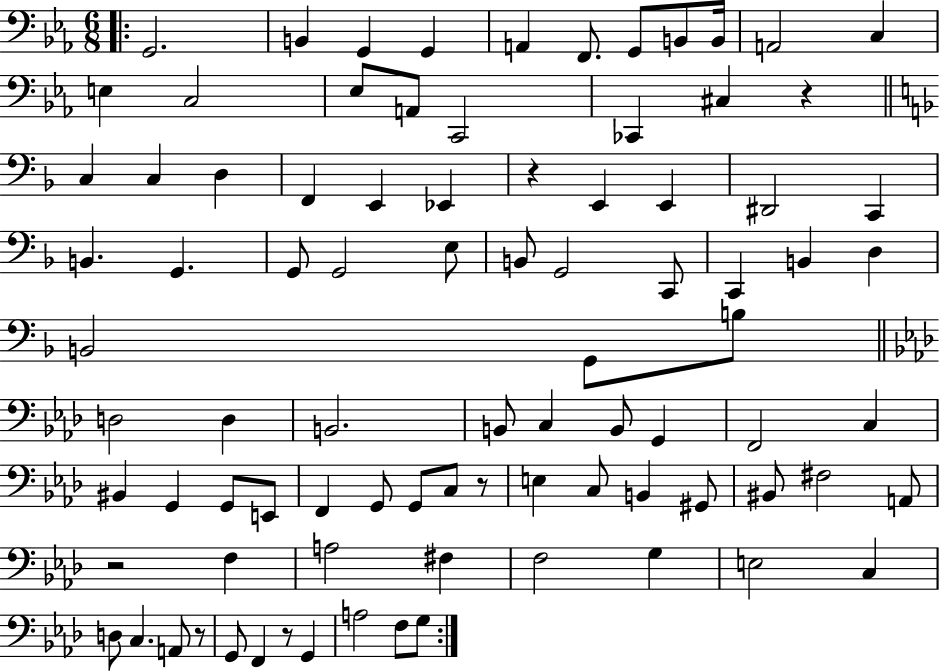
G2/h. B2/q G2/q G2/q A2/q F2/e. G2/e B2/e B2/s A2/h C3/q E3/q C3/h Eb3/e A2/e C2/h Cb2/q C#3/q R/q C3/q C3/q D3/q F2/q E2/q Eb2/q R/q E2/q E2/q D#2/h C2/q B2/q. G2/q. G2/e G2/h E3/e B2/e G2/h C2/e C2/q B2/q D3/q B2/h G2/e B3/e D3/h D3/q B2/h. B2/e C3/q B2/e G2/q F2/h C3/q B#2/q G2/q G2/e E2/e F2/q G2/e G2/e C3/e R/e E3/q C3/e B2/q G#2/e B#2/e F#3/h A2/e R/h F3/q A3/h F#3/q F3/h G3/q E3/h C3/q D3/e C3/q. A2/e R/e G2/e F2/q R/e G2/q A3/h F3/e G3/e